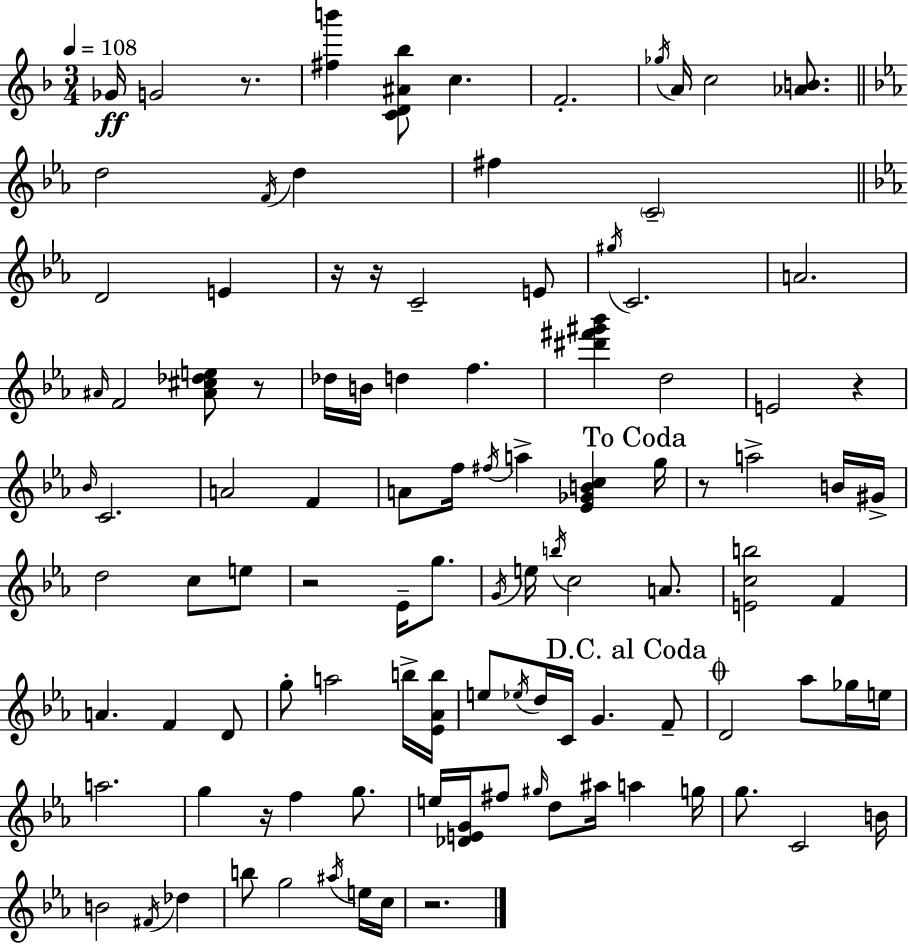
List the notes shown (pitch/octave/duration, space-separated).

Gb4/s G4/h R/e. [F#5,B6]/q [C4,D4,A#4,Bb5]/e C5/q. F4/h. {Gb5/s} A4/s C5/h [Ab4,B4]/e. D5/h {F4/s} D5/q F#5/q C4/h D4/h E4/q R/s R/s C4/h E4/e {G#5/s} C4/h. A4/h. {A#4/s} F4/h [A#4,C#5,Db5,E5]/e R/e Db5/s B4/s D5/q F5/q. [D#6,F#6,G#6,Bb6]/q D5/h E4/h R/q {Bb4/s} C4/h. A4/h F4/q A4/e F5/s {F#5/s} A5/q [Eb4,Gb4,B4,C5]/q G5/s R/e A5/h B4/s G#4/s D5/h C5/e E5/e R/h Eb4/s G5/e. {G4/s} E5/s {B5/s} C5/h A4/e. [E4,C5,B5]/h F4/q A4/q. F4/q D4/e G5/e A5/h B5/s [Eb4,Ab4,B5]/s E5/e {Eb5/s} D5/s C4/s G4/q. F4/e D4/h Ab5/e Gb5/s E5/s A5/h. G5/q R/s F5/q G5/e. E5/s [Db4,E4,G4]/s F#5/e {G#5/s} D5/e A#5/s A5/q G5/s G5/e. C4/h B4/s B4/h {F#4/s} Db5/q B5/e G5/h {A#5/s} E5/s C5/s R/h.